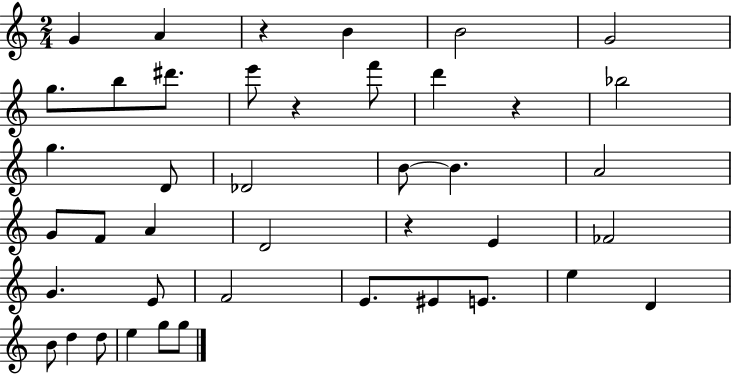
G4/q A4/q R/q B4/q B4/h G4/h G5/e. B5/e D#6/e. E6/e R/q F6/e D6/q R/q Bb5/h G5/q. D4/e Db4/h B4/e B4/q. A4/h G4/e F4/e A4/q D4/h R/q E4/q Fb4/h G4/q. E4/e F4/h E4/e. E#4/e E4/e. E5/q D4/q B4/e D5/q D5/e E5/q G5/e G5/e